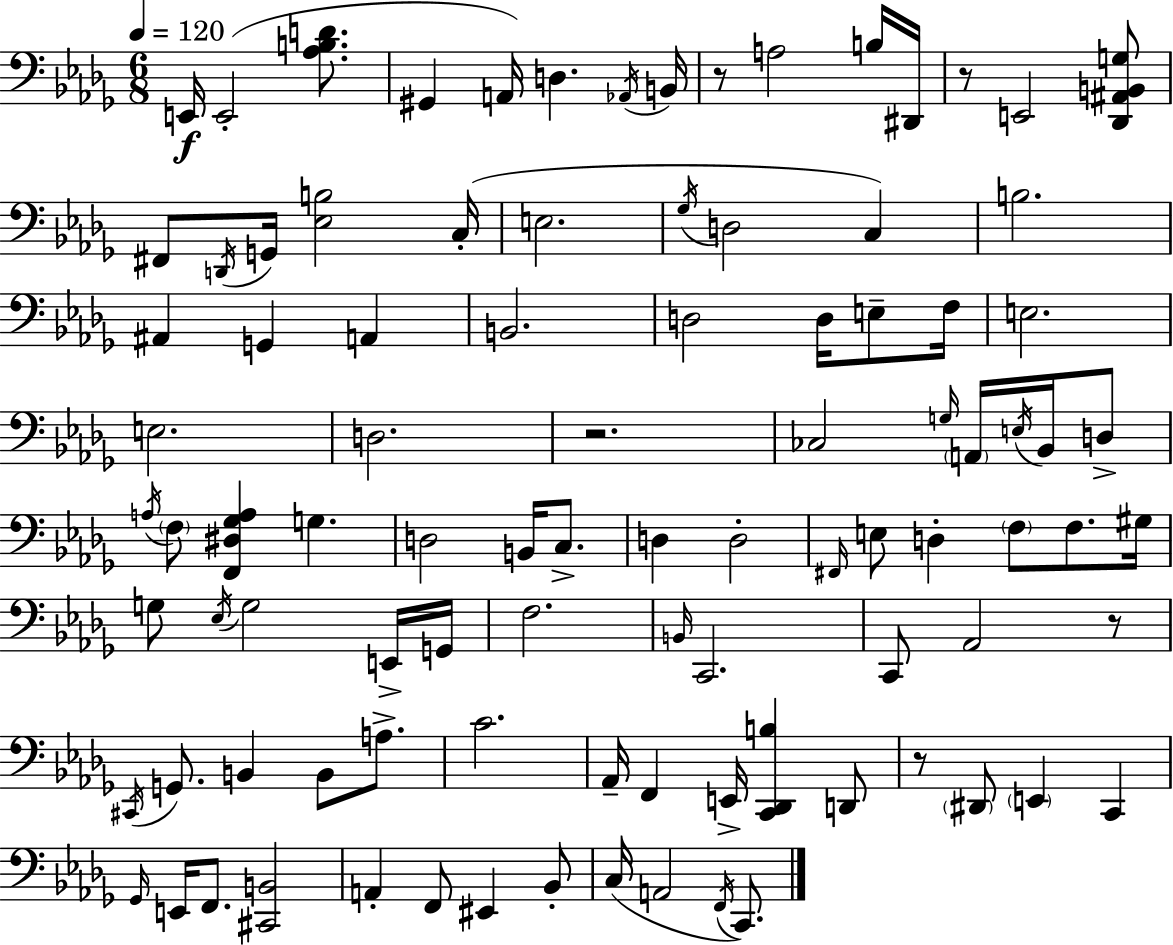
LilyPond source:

{
  \clef bass
  \numericTimeSignature
  \time 6/8
  \key bes \minor
  \tempo 4 = 120
  e,16\f e,2-.( <aes b d'>8. | gis,4 a,16) d4. \acciaccatura { aes,16 } b,16 | r8 a2 b16 dis,16 | r8 e,2 <des, ais, b, g>8 | \break fis,8 \acciaccatura { d,16 } g,16 <ees b>2 c16-.( | e2. | \acciaccatura { ges16 } d2 c4) | b2. | \break ais,4 g,4 a,4 | b,2. | d2 d16 e8-- f16 | e2. | \break e2. | d2. | r2. | ces2 \grace { g16 } \parenthesize a,16 \acciaccatura { e16 } bes,16 d8-> | \break \acciaccatura { a16 } \parenthesize f8 <f, dis ges a>4 g4. | d2 b,16 c8.-> | d4 d2-. | \grace { fis,16 } e8 d4-. \parenthesize f8 f8. gis16 | \break g8 \acciaccatura { ees16 } g2 e,16-> g,16 | f2. | \grace { b,16 } c,2. | c,8 aes,2 r8 | \break \acciaccatura { cis,16 } g,8. b,4 b,8 a8.-> | c'2. | aes,16-- f,4 e,16-> <c, des, b>4 d,8 | r8 \parenthesize dis,8 \parenthesize e,4 c,4 | \break \grace { ges,16 } e,16 f,8. <cis, b,>2 | a,4-. f,8 eis,4 bes,8-. | c16( a,2 \acciaccatura { f,16 } c,8.) | \bar "|."
}